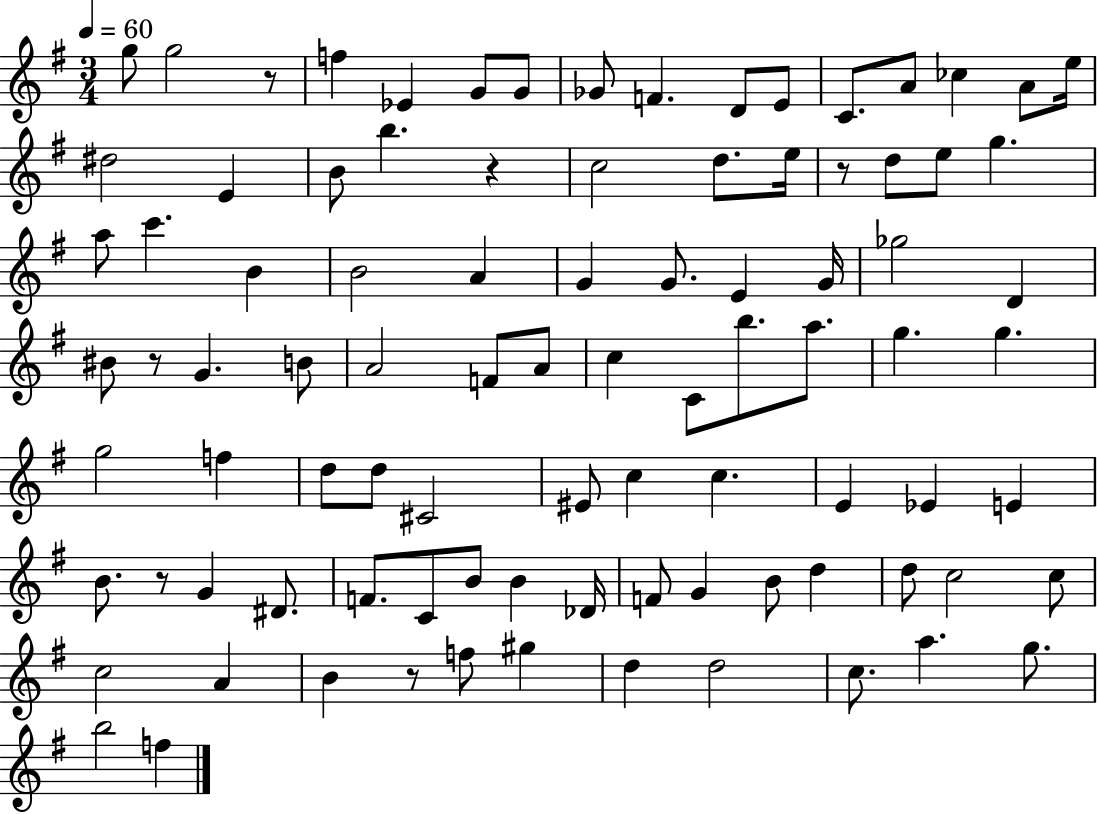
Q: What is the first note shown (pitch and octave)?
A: G5